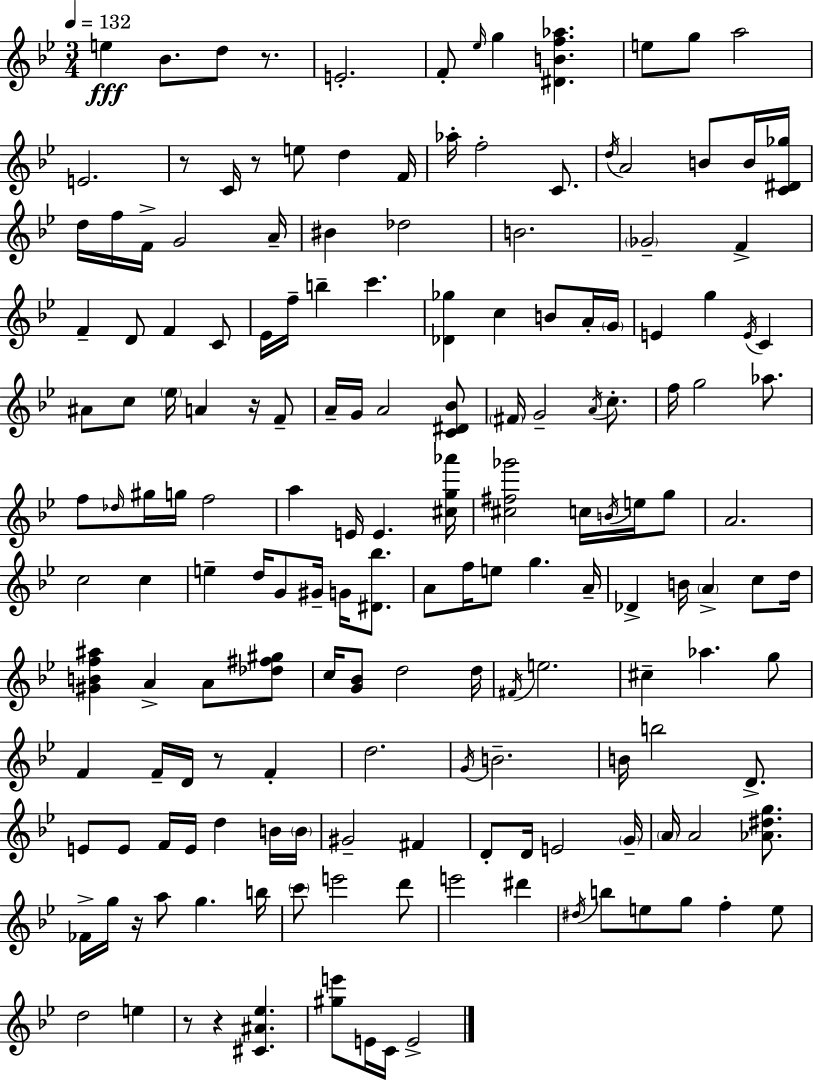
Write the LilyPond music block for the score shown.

{
  \clef treble
  \numericTimeSignature
  \time 3/4
  \key g \minor
  \tempo 4 = 132
  e''4\fff bes'8. d''8 r8. | e'2.-. | f'8-. \grace { ees''16 } g''4 <dis' b' f'' aes''>4. | e''8 g''8 a''2 | \break e'2. | r8 c'16 r8 e''8 d''4 f'16 | aes''16-. f''2-. c'8. | \acciaccatura { d''16 } a'2 b'8 b'16 <c' dis' ges''>16 | \break d''16 f''16 f'16-> g'2 a'16-- | bis'4 des''2 | b'2. | \parenthesize ges'2-- f'4-> | \break f'4-- d'8 f'4 c'8 | ees'16 f''16-- b''4-- c'''4. | <des' ges''>4 c''4 b'8 a'16-. \parenthesize g'16 | e'4 g''4 \acciaccatura { e'16 } c'4 | \break ais'8 c''8 \parenthesize ees''16 a'4 r16 f'8-- | a'16-- g'16 a'2 <c' dis' bes'>8 | \parenthesize fis'16 g'2-- \acciaccatura { a'16 } c''8.-. | f''16 g''2 aes''8. | \break f''8 \grace { des''16 } gis''16 g''16 f''2 | a''4 e'16 e'4. <cis'' g'' aes'''>16 | <cis'' fis'' ges'''>2 c''16 \acciaccatura { b'16 } e''16 g''8 | a'2. | \break c''2 c''4 | e''4-- d''16 g'8 gis'16-- g'16 <dis' bes''>8. | a'8 f''16 e''8 g''4. a'16-- | des'4-> b'16 \parenthesize a'4-> c''8 d''16 | \break <gis' b' f'' ais''>4 a'4-> a'8 <des'' fis'' gis''>8 | c''16 <g' bes'>8 d''2 d''16 | \acciaccatura { fis'16 } e''2. | cis''4-- aes''4. g''8 | \break f'4 f'16-- d'16 r8 f'4-. | d''2. | \acciaccatura { g'16 } b'2.-- | b'16 b''2 d'8.-> | \break e'8 e'8 f'16 e'16 d''4 b'16 \parenthesize b'16 | gis'2-- fis'4 | d'8-. d'16 e'2 \parenthesize g'16-- | \parenthesize a'16 a'2 <aes' dis'' g''>8. | \break fes'16-> g''16 r16 a''8 g''4. b''16 | \parenthesize c'''8 e'''2 d'''8 | e'''2 dis'''4 | \acciaccatura { dis''16 } b''8 e''8 g''8 f''4-. e''8 | \break d''2 e''4 | r8 r4 <cis' ais' ees''>4. | <gis'' e'''>8 e'16 c'16 e'2-> | \bar "|."
}